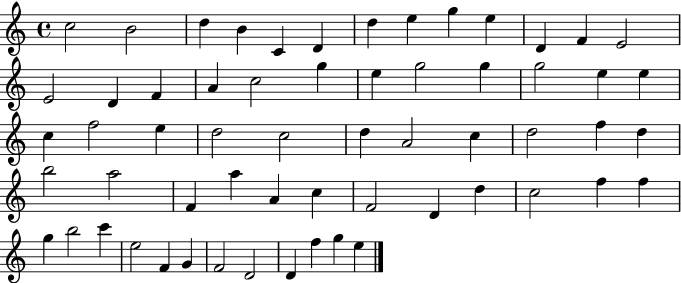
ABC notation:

X:1
T:
M:C
L:1/8
K:C
c4 B4 | d2 B2 C2 D2 | d2 e2 g2 e2 | D2 F2 E4 |
E4 D2 F2 | A2 c4 g2 | e2 g4 g2 | g4 e2 e2 |
c2 f4 e2 | d4 c4 | d2 A4 c2 | d4 f2 d2 |
b4 a4 | F2 a2 A2 c2 | F4 D2 d2 | c4 f2 f2 |
g2 b4 c'2 | e4 F2 G2 | F4 D4 | D2 f2 g2 e2 |]